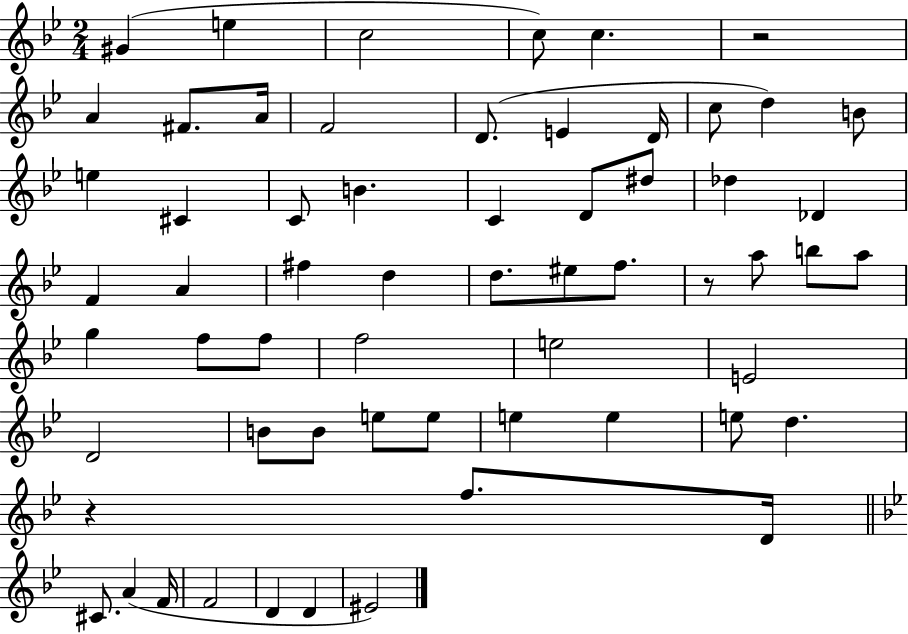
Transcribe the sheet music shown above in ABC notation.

X:1
T:
M:2/4
L:1/8
K:Bb
(^G2 =e2 | c4 | c) c3 | z4 |
A2 ^F3/2 A/2 | F4 | (D3/2 =E2 D/2 | c d2) =B |
=e2 ^C2 | C =B3 | C2 D ^d | _d2 _D2 |
F2 A2 | ^f2 d2 | d3/2 ^e f3/2 | z a =b a |
g2 f f | f4 | =e4 | =E4 |
D4 | =B =B =e =e | =e2 =e2 | =e d3 |
z2 f3/2 D/2 ||
K:Bb
^C3/2 (A2 F/2 | F4 | D2 D2 | ^E4) |]